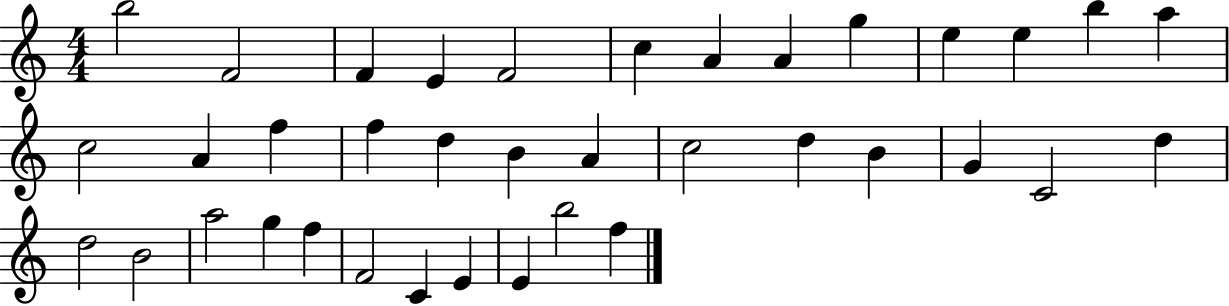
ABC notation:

X:1
T:
M:4/4
L:1/8
K:C
b4 F4 | F2 E2 F4 | c2 A2 A2 g2 | e2 e2 b2 a2 |
c4 A2 f2 | f2 d2 B2 A2 | c4 d2 B2 | G2 C4 d2 |
d4 B4 | a4 g2 f2 | F4 C2 E2 | E2 b4 f2 |]